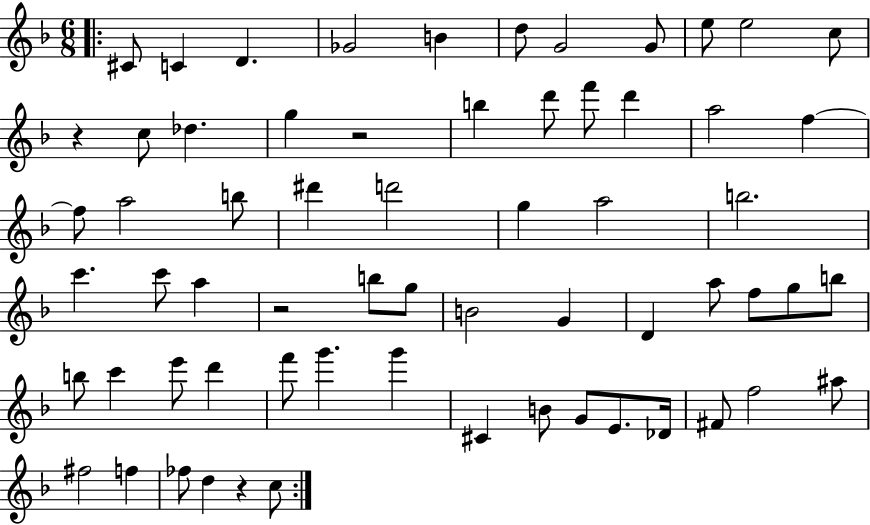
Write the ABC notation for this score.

X:1
T:
M:6/8
L:1/8
K:F
|: ^C =C2 D3 | _G4 =B2 | d G4 G | e e4 c |
z2 c _d3 | g2 z4 | =b2 d' f' d'2 | a4 f2- |
f a4 =b | ^d'2 =d'4 | g2 a4 | =b6 |
c'3 c' a2 | z4 =b g | =B4 G2 | D2 a f g =b |
=b c'2 e' d'2 | f' g'3 g'2 | ^C2 =B G E3/2 _D/2 | ^F =f4 ^a |
^f4 =f2 | _f d2 z2 c :|